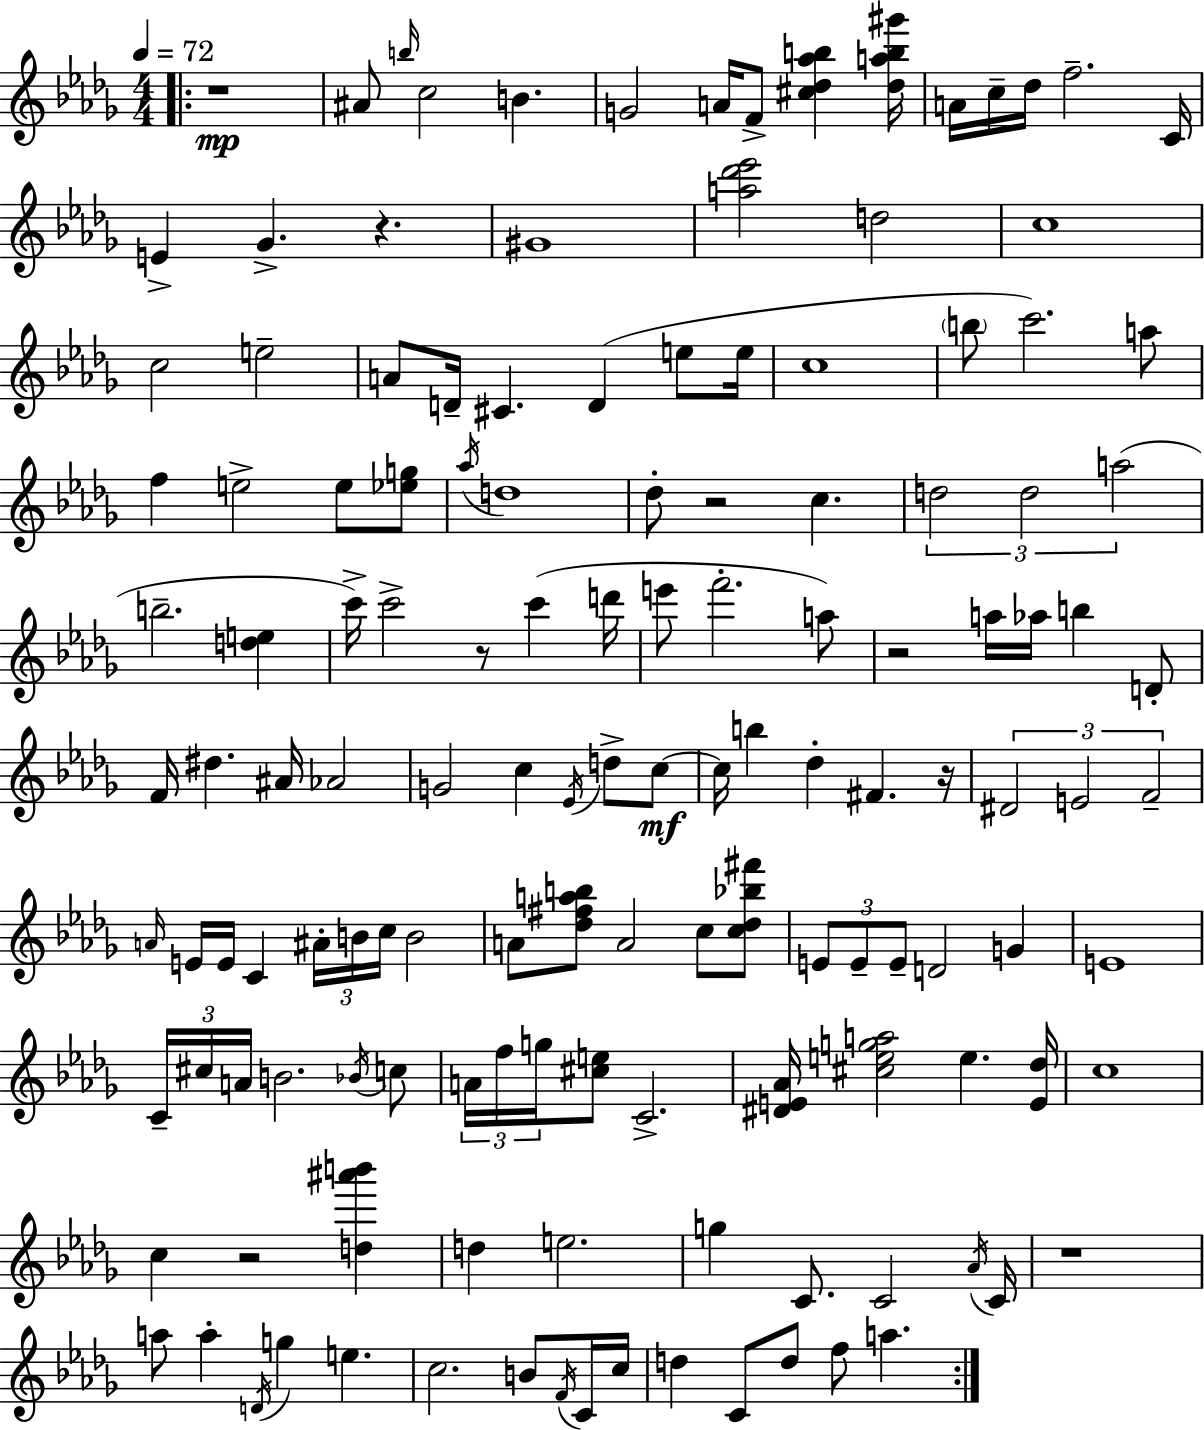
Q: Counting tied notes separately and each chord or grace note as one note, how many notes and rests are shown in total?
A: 139